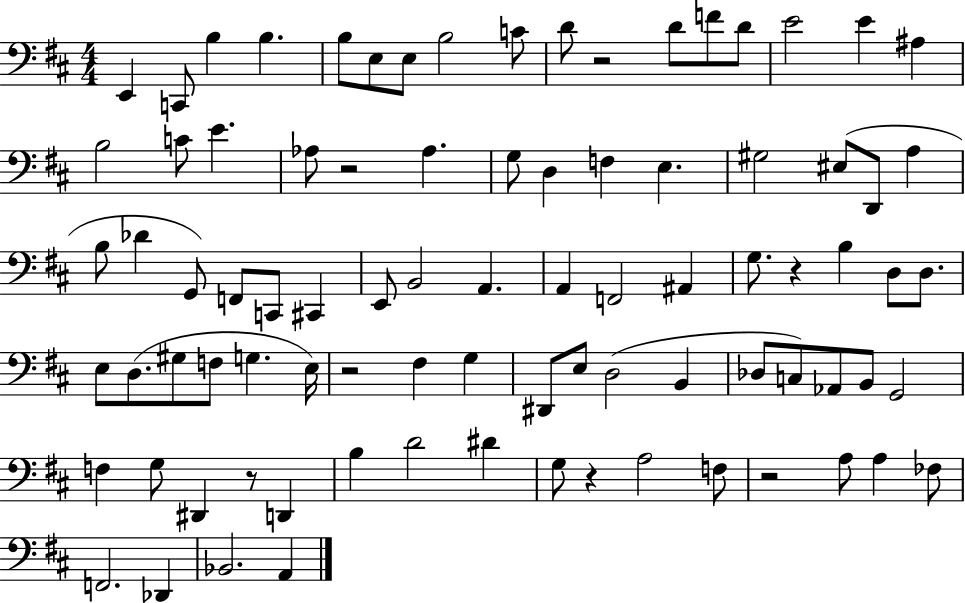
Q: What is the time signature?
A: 4/4